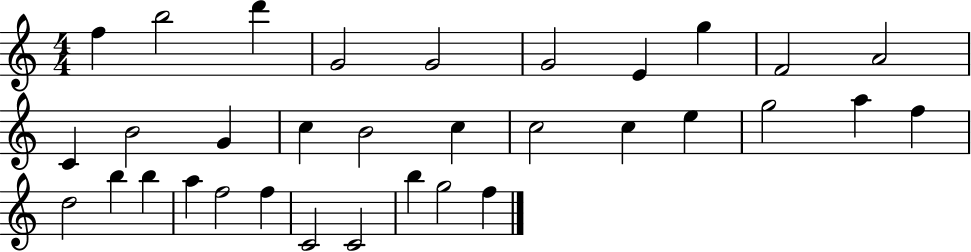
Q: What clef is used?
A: treble